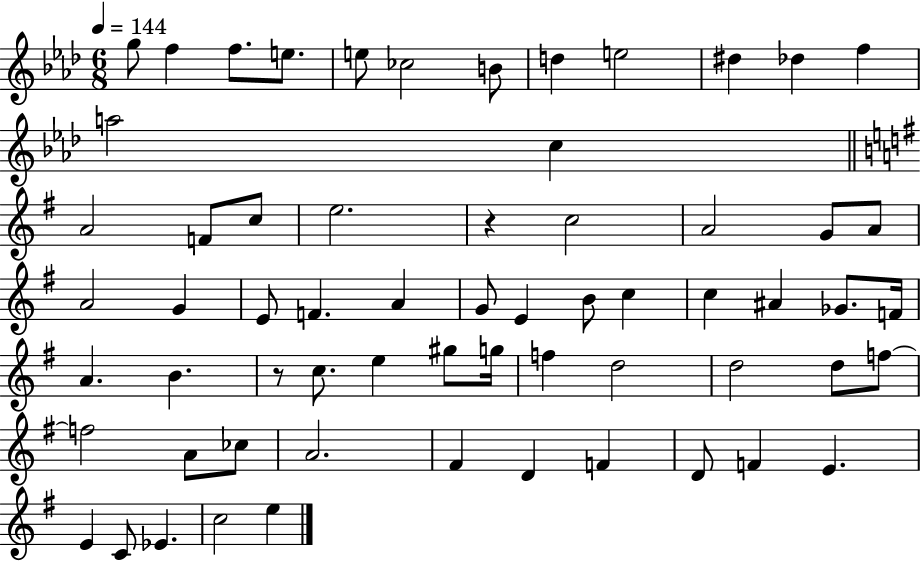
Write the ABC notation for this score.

X:1
T:
M:6/8
L:1/8
Q:1/4=144
K:Ab
g f2 f3/2 =e3/2 | =e _c4 =B | =d2 =e4 | ^d2 _d2 f2 |
=a4 c2 ||
K:G
A4 =F c | e6 | z2 c4 | A4 G A |
A4 G2 | E =F3 A2 | G E2 B c2 | c2 ^A2 _G3/2 =F/2 |
A3 B3 | z c3/2 e2 ^g =g/2 | =f2 d4 | d4 d =f- |
=f4 A _c | A6 | F2 D2 =F2 | D =F2 E3 |
E2 C _E3 | c4 e2 |]